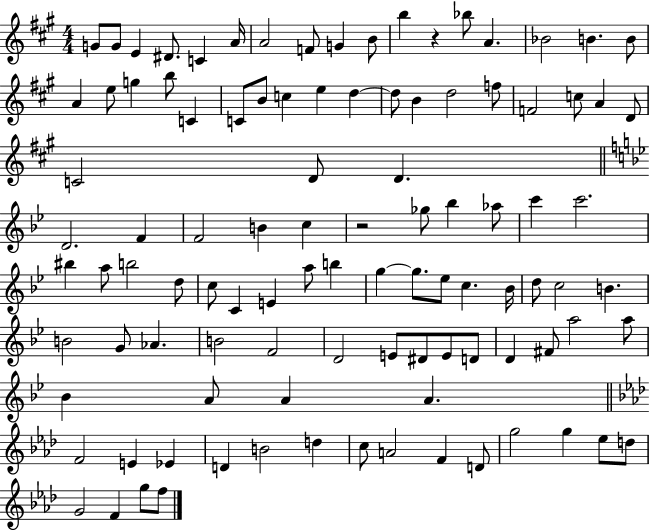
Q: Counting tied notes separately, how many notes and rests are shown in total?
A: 102